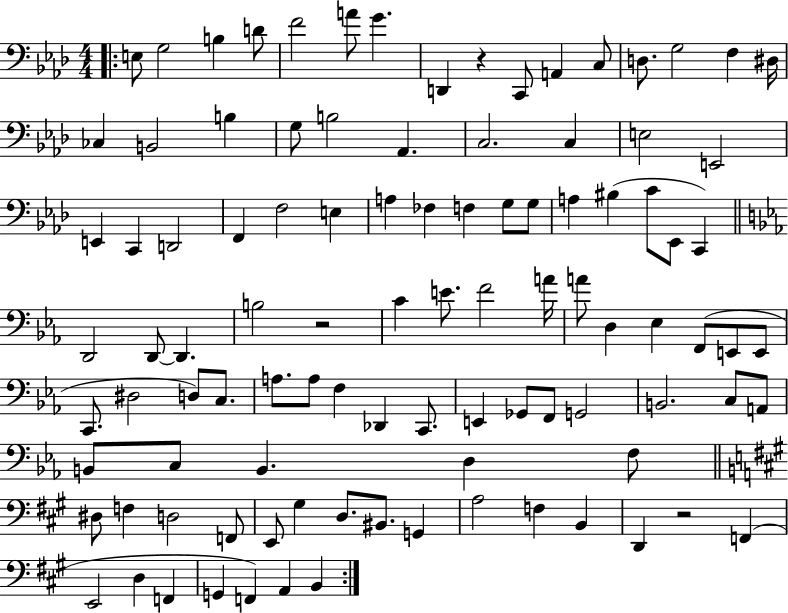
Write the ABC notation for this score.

X:1
T:
M:4/4
L:1/8
K:Ab clef=bass
|: =E, G,4 =B,2 =D | F4 =A G3 | =D,,2 z2 C,, =A,,2 C, | =D,3/2 G,4 F,2 ^D,/2 |
_C,2 =B,,4 =B,2 | G, =B,4 A,,3 | C,6 C,2 | =E,4 =E,,4 |
=E,,2 C,,2 =D,,4 | F,,2 F,4 =E,2 | =A,2 _F,2 =F,2 G, G, | =A,2 (^B,2 C E,, C,,2) ||
K:Cm clef=bass
D,,4 D,,- D,,3 | =B,4 z4 | C2 =E3/2 F4 =A/2 | =A D,2 E,2 (F,, =E,, =E,, |
C,,3/2 ^D,4 =D,) C,3/2 | =A,3/2 =A, F,2 _D,,2 C,,3/2 | =E,,2 _G,, F,, =G,,4 | =B,,6 C, =A,, |
=B,, C, =B,,3 D,2 F, ||
K:A clef=bass
^D, =F,2 =D,4 =F,, | E,, G,2 D,3/2 ^B,,3/2 =G,,2 | A,4 =F,2 B,,2 | D,,2 z4 (=F,,2 |
E,,4 D,2 =F,,2 | =G,,2 =F,,2) A,,2 B,,2 :|